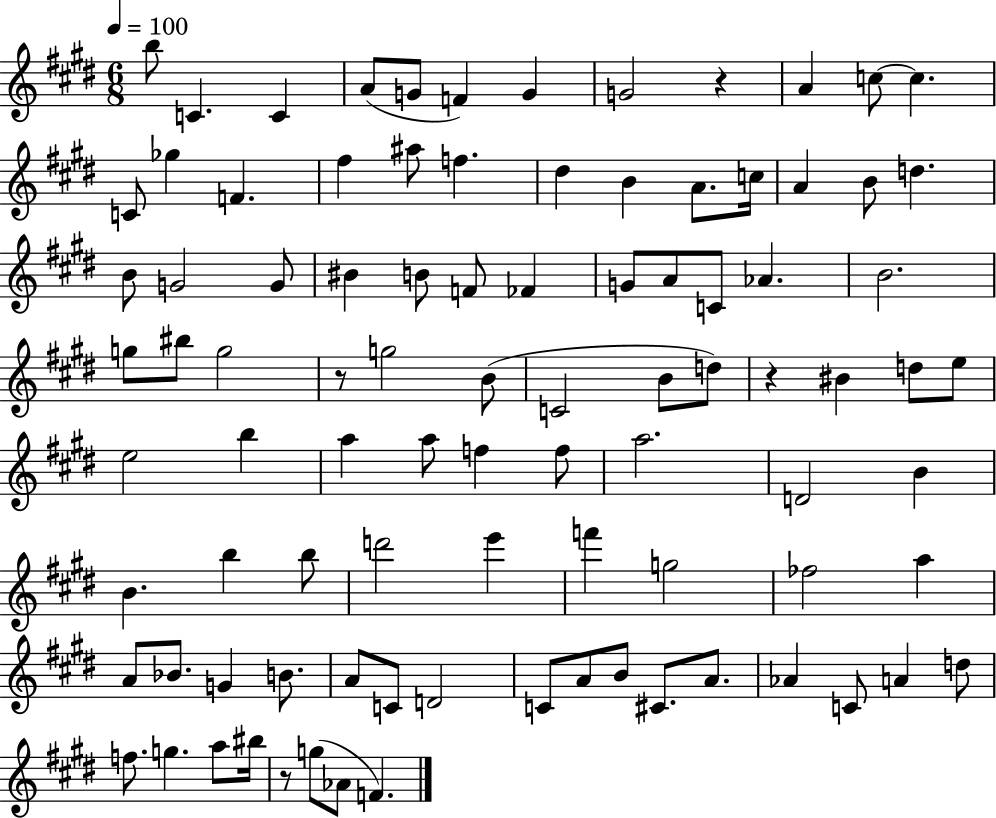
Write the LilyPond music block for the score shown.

{
  \clef treble
  \numericTimeSignature
  \time 6/8
  \key e \major
  \tempo 4 = 100
  b''8 c'4. c'4 | a'8( g'8 f'4) g'4 | g'2 r4 | a'4 c''8~ c''4. | \break c'8 ges''4 f'4. | fis''4 ais''8 f''4. | dis''4 b'4 a'8. c''16 | a'4 b'8 d''4. | \break b'8 g'2 g'8 | bis'4 b'8 f'8 fes'4 | g'8 a'8 c'8 aes'4. | b'2. | \break g''8 bis''8 g''2 | r8 g''2 b'8( | c'2 b'8 d''8) | r4 bis'4 d''8 e''8 | \break e''2 b''4 | a''4 a''8 f''4 f''8 | a''2. | d'2 b'4 | \break b'4. b''4 b''8 | d'''2 e'''4 | f'''4 g''2 | fes''2 a''4 | \break a'8 bes'8. g'4 b'8. | a'8 c'8 d'2 | c'8 a'8 b'8 cis'8. a'8. | aes'4 c'8 a'4 d''8 | \break f''8. g''4. a''8 bis''16 | r8 g''8( aes'8 f'4.) | \bar "|."
}